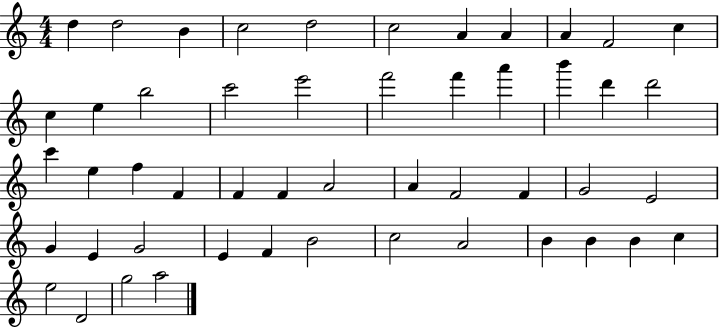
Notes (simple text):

D5/q D5/h B4/q C5/h D5/h C5/h A4/q A4/q A4/q F4/h C5/q C5/q E5/q B5/h C6/h E6/h F6/h F6/q A6/q B6/q D6/q D6/h C6/q E5/q F5/q F4/q F4/q F4/q A4/h A4/q F4/h F4/q G4/h E4/h G4/q E4/q G4/h E4/q F4/q B4/h C5/h A4/h B4/q B4/q B4/q C5/q E5/h D4/h G5/h A5/h